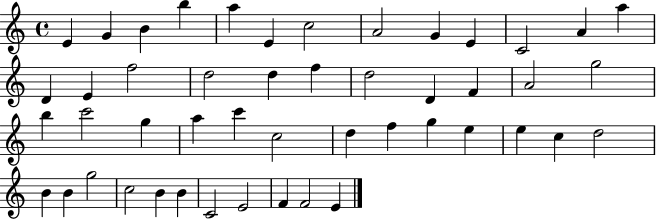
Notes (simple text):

E4/q G4/q B4/q B5/q A5/q E4/q C5/h A4/h G4/q E4/q C4/h A4/q A5/q D4/q E4/q F5/h D5/h D5/q F5/q D5/h D4/q F4/q A4/h G5/h B5/q C6/h G5/q A5/q C6/q C5/h D5/q F5/q G5/q E5/q E5/q C5/q D5/h B4/q B4/q G5/h C5/h B4/q B4/q C4/h E4/h F4/q F4/h E4/q